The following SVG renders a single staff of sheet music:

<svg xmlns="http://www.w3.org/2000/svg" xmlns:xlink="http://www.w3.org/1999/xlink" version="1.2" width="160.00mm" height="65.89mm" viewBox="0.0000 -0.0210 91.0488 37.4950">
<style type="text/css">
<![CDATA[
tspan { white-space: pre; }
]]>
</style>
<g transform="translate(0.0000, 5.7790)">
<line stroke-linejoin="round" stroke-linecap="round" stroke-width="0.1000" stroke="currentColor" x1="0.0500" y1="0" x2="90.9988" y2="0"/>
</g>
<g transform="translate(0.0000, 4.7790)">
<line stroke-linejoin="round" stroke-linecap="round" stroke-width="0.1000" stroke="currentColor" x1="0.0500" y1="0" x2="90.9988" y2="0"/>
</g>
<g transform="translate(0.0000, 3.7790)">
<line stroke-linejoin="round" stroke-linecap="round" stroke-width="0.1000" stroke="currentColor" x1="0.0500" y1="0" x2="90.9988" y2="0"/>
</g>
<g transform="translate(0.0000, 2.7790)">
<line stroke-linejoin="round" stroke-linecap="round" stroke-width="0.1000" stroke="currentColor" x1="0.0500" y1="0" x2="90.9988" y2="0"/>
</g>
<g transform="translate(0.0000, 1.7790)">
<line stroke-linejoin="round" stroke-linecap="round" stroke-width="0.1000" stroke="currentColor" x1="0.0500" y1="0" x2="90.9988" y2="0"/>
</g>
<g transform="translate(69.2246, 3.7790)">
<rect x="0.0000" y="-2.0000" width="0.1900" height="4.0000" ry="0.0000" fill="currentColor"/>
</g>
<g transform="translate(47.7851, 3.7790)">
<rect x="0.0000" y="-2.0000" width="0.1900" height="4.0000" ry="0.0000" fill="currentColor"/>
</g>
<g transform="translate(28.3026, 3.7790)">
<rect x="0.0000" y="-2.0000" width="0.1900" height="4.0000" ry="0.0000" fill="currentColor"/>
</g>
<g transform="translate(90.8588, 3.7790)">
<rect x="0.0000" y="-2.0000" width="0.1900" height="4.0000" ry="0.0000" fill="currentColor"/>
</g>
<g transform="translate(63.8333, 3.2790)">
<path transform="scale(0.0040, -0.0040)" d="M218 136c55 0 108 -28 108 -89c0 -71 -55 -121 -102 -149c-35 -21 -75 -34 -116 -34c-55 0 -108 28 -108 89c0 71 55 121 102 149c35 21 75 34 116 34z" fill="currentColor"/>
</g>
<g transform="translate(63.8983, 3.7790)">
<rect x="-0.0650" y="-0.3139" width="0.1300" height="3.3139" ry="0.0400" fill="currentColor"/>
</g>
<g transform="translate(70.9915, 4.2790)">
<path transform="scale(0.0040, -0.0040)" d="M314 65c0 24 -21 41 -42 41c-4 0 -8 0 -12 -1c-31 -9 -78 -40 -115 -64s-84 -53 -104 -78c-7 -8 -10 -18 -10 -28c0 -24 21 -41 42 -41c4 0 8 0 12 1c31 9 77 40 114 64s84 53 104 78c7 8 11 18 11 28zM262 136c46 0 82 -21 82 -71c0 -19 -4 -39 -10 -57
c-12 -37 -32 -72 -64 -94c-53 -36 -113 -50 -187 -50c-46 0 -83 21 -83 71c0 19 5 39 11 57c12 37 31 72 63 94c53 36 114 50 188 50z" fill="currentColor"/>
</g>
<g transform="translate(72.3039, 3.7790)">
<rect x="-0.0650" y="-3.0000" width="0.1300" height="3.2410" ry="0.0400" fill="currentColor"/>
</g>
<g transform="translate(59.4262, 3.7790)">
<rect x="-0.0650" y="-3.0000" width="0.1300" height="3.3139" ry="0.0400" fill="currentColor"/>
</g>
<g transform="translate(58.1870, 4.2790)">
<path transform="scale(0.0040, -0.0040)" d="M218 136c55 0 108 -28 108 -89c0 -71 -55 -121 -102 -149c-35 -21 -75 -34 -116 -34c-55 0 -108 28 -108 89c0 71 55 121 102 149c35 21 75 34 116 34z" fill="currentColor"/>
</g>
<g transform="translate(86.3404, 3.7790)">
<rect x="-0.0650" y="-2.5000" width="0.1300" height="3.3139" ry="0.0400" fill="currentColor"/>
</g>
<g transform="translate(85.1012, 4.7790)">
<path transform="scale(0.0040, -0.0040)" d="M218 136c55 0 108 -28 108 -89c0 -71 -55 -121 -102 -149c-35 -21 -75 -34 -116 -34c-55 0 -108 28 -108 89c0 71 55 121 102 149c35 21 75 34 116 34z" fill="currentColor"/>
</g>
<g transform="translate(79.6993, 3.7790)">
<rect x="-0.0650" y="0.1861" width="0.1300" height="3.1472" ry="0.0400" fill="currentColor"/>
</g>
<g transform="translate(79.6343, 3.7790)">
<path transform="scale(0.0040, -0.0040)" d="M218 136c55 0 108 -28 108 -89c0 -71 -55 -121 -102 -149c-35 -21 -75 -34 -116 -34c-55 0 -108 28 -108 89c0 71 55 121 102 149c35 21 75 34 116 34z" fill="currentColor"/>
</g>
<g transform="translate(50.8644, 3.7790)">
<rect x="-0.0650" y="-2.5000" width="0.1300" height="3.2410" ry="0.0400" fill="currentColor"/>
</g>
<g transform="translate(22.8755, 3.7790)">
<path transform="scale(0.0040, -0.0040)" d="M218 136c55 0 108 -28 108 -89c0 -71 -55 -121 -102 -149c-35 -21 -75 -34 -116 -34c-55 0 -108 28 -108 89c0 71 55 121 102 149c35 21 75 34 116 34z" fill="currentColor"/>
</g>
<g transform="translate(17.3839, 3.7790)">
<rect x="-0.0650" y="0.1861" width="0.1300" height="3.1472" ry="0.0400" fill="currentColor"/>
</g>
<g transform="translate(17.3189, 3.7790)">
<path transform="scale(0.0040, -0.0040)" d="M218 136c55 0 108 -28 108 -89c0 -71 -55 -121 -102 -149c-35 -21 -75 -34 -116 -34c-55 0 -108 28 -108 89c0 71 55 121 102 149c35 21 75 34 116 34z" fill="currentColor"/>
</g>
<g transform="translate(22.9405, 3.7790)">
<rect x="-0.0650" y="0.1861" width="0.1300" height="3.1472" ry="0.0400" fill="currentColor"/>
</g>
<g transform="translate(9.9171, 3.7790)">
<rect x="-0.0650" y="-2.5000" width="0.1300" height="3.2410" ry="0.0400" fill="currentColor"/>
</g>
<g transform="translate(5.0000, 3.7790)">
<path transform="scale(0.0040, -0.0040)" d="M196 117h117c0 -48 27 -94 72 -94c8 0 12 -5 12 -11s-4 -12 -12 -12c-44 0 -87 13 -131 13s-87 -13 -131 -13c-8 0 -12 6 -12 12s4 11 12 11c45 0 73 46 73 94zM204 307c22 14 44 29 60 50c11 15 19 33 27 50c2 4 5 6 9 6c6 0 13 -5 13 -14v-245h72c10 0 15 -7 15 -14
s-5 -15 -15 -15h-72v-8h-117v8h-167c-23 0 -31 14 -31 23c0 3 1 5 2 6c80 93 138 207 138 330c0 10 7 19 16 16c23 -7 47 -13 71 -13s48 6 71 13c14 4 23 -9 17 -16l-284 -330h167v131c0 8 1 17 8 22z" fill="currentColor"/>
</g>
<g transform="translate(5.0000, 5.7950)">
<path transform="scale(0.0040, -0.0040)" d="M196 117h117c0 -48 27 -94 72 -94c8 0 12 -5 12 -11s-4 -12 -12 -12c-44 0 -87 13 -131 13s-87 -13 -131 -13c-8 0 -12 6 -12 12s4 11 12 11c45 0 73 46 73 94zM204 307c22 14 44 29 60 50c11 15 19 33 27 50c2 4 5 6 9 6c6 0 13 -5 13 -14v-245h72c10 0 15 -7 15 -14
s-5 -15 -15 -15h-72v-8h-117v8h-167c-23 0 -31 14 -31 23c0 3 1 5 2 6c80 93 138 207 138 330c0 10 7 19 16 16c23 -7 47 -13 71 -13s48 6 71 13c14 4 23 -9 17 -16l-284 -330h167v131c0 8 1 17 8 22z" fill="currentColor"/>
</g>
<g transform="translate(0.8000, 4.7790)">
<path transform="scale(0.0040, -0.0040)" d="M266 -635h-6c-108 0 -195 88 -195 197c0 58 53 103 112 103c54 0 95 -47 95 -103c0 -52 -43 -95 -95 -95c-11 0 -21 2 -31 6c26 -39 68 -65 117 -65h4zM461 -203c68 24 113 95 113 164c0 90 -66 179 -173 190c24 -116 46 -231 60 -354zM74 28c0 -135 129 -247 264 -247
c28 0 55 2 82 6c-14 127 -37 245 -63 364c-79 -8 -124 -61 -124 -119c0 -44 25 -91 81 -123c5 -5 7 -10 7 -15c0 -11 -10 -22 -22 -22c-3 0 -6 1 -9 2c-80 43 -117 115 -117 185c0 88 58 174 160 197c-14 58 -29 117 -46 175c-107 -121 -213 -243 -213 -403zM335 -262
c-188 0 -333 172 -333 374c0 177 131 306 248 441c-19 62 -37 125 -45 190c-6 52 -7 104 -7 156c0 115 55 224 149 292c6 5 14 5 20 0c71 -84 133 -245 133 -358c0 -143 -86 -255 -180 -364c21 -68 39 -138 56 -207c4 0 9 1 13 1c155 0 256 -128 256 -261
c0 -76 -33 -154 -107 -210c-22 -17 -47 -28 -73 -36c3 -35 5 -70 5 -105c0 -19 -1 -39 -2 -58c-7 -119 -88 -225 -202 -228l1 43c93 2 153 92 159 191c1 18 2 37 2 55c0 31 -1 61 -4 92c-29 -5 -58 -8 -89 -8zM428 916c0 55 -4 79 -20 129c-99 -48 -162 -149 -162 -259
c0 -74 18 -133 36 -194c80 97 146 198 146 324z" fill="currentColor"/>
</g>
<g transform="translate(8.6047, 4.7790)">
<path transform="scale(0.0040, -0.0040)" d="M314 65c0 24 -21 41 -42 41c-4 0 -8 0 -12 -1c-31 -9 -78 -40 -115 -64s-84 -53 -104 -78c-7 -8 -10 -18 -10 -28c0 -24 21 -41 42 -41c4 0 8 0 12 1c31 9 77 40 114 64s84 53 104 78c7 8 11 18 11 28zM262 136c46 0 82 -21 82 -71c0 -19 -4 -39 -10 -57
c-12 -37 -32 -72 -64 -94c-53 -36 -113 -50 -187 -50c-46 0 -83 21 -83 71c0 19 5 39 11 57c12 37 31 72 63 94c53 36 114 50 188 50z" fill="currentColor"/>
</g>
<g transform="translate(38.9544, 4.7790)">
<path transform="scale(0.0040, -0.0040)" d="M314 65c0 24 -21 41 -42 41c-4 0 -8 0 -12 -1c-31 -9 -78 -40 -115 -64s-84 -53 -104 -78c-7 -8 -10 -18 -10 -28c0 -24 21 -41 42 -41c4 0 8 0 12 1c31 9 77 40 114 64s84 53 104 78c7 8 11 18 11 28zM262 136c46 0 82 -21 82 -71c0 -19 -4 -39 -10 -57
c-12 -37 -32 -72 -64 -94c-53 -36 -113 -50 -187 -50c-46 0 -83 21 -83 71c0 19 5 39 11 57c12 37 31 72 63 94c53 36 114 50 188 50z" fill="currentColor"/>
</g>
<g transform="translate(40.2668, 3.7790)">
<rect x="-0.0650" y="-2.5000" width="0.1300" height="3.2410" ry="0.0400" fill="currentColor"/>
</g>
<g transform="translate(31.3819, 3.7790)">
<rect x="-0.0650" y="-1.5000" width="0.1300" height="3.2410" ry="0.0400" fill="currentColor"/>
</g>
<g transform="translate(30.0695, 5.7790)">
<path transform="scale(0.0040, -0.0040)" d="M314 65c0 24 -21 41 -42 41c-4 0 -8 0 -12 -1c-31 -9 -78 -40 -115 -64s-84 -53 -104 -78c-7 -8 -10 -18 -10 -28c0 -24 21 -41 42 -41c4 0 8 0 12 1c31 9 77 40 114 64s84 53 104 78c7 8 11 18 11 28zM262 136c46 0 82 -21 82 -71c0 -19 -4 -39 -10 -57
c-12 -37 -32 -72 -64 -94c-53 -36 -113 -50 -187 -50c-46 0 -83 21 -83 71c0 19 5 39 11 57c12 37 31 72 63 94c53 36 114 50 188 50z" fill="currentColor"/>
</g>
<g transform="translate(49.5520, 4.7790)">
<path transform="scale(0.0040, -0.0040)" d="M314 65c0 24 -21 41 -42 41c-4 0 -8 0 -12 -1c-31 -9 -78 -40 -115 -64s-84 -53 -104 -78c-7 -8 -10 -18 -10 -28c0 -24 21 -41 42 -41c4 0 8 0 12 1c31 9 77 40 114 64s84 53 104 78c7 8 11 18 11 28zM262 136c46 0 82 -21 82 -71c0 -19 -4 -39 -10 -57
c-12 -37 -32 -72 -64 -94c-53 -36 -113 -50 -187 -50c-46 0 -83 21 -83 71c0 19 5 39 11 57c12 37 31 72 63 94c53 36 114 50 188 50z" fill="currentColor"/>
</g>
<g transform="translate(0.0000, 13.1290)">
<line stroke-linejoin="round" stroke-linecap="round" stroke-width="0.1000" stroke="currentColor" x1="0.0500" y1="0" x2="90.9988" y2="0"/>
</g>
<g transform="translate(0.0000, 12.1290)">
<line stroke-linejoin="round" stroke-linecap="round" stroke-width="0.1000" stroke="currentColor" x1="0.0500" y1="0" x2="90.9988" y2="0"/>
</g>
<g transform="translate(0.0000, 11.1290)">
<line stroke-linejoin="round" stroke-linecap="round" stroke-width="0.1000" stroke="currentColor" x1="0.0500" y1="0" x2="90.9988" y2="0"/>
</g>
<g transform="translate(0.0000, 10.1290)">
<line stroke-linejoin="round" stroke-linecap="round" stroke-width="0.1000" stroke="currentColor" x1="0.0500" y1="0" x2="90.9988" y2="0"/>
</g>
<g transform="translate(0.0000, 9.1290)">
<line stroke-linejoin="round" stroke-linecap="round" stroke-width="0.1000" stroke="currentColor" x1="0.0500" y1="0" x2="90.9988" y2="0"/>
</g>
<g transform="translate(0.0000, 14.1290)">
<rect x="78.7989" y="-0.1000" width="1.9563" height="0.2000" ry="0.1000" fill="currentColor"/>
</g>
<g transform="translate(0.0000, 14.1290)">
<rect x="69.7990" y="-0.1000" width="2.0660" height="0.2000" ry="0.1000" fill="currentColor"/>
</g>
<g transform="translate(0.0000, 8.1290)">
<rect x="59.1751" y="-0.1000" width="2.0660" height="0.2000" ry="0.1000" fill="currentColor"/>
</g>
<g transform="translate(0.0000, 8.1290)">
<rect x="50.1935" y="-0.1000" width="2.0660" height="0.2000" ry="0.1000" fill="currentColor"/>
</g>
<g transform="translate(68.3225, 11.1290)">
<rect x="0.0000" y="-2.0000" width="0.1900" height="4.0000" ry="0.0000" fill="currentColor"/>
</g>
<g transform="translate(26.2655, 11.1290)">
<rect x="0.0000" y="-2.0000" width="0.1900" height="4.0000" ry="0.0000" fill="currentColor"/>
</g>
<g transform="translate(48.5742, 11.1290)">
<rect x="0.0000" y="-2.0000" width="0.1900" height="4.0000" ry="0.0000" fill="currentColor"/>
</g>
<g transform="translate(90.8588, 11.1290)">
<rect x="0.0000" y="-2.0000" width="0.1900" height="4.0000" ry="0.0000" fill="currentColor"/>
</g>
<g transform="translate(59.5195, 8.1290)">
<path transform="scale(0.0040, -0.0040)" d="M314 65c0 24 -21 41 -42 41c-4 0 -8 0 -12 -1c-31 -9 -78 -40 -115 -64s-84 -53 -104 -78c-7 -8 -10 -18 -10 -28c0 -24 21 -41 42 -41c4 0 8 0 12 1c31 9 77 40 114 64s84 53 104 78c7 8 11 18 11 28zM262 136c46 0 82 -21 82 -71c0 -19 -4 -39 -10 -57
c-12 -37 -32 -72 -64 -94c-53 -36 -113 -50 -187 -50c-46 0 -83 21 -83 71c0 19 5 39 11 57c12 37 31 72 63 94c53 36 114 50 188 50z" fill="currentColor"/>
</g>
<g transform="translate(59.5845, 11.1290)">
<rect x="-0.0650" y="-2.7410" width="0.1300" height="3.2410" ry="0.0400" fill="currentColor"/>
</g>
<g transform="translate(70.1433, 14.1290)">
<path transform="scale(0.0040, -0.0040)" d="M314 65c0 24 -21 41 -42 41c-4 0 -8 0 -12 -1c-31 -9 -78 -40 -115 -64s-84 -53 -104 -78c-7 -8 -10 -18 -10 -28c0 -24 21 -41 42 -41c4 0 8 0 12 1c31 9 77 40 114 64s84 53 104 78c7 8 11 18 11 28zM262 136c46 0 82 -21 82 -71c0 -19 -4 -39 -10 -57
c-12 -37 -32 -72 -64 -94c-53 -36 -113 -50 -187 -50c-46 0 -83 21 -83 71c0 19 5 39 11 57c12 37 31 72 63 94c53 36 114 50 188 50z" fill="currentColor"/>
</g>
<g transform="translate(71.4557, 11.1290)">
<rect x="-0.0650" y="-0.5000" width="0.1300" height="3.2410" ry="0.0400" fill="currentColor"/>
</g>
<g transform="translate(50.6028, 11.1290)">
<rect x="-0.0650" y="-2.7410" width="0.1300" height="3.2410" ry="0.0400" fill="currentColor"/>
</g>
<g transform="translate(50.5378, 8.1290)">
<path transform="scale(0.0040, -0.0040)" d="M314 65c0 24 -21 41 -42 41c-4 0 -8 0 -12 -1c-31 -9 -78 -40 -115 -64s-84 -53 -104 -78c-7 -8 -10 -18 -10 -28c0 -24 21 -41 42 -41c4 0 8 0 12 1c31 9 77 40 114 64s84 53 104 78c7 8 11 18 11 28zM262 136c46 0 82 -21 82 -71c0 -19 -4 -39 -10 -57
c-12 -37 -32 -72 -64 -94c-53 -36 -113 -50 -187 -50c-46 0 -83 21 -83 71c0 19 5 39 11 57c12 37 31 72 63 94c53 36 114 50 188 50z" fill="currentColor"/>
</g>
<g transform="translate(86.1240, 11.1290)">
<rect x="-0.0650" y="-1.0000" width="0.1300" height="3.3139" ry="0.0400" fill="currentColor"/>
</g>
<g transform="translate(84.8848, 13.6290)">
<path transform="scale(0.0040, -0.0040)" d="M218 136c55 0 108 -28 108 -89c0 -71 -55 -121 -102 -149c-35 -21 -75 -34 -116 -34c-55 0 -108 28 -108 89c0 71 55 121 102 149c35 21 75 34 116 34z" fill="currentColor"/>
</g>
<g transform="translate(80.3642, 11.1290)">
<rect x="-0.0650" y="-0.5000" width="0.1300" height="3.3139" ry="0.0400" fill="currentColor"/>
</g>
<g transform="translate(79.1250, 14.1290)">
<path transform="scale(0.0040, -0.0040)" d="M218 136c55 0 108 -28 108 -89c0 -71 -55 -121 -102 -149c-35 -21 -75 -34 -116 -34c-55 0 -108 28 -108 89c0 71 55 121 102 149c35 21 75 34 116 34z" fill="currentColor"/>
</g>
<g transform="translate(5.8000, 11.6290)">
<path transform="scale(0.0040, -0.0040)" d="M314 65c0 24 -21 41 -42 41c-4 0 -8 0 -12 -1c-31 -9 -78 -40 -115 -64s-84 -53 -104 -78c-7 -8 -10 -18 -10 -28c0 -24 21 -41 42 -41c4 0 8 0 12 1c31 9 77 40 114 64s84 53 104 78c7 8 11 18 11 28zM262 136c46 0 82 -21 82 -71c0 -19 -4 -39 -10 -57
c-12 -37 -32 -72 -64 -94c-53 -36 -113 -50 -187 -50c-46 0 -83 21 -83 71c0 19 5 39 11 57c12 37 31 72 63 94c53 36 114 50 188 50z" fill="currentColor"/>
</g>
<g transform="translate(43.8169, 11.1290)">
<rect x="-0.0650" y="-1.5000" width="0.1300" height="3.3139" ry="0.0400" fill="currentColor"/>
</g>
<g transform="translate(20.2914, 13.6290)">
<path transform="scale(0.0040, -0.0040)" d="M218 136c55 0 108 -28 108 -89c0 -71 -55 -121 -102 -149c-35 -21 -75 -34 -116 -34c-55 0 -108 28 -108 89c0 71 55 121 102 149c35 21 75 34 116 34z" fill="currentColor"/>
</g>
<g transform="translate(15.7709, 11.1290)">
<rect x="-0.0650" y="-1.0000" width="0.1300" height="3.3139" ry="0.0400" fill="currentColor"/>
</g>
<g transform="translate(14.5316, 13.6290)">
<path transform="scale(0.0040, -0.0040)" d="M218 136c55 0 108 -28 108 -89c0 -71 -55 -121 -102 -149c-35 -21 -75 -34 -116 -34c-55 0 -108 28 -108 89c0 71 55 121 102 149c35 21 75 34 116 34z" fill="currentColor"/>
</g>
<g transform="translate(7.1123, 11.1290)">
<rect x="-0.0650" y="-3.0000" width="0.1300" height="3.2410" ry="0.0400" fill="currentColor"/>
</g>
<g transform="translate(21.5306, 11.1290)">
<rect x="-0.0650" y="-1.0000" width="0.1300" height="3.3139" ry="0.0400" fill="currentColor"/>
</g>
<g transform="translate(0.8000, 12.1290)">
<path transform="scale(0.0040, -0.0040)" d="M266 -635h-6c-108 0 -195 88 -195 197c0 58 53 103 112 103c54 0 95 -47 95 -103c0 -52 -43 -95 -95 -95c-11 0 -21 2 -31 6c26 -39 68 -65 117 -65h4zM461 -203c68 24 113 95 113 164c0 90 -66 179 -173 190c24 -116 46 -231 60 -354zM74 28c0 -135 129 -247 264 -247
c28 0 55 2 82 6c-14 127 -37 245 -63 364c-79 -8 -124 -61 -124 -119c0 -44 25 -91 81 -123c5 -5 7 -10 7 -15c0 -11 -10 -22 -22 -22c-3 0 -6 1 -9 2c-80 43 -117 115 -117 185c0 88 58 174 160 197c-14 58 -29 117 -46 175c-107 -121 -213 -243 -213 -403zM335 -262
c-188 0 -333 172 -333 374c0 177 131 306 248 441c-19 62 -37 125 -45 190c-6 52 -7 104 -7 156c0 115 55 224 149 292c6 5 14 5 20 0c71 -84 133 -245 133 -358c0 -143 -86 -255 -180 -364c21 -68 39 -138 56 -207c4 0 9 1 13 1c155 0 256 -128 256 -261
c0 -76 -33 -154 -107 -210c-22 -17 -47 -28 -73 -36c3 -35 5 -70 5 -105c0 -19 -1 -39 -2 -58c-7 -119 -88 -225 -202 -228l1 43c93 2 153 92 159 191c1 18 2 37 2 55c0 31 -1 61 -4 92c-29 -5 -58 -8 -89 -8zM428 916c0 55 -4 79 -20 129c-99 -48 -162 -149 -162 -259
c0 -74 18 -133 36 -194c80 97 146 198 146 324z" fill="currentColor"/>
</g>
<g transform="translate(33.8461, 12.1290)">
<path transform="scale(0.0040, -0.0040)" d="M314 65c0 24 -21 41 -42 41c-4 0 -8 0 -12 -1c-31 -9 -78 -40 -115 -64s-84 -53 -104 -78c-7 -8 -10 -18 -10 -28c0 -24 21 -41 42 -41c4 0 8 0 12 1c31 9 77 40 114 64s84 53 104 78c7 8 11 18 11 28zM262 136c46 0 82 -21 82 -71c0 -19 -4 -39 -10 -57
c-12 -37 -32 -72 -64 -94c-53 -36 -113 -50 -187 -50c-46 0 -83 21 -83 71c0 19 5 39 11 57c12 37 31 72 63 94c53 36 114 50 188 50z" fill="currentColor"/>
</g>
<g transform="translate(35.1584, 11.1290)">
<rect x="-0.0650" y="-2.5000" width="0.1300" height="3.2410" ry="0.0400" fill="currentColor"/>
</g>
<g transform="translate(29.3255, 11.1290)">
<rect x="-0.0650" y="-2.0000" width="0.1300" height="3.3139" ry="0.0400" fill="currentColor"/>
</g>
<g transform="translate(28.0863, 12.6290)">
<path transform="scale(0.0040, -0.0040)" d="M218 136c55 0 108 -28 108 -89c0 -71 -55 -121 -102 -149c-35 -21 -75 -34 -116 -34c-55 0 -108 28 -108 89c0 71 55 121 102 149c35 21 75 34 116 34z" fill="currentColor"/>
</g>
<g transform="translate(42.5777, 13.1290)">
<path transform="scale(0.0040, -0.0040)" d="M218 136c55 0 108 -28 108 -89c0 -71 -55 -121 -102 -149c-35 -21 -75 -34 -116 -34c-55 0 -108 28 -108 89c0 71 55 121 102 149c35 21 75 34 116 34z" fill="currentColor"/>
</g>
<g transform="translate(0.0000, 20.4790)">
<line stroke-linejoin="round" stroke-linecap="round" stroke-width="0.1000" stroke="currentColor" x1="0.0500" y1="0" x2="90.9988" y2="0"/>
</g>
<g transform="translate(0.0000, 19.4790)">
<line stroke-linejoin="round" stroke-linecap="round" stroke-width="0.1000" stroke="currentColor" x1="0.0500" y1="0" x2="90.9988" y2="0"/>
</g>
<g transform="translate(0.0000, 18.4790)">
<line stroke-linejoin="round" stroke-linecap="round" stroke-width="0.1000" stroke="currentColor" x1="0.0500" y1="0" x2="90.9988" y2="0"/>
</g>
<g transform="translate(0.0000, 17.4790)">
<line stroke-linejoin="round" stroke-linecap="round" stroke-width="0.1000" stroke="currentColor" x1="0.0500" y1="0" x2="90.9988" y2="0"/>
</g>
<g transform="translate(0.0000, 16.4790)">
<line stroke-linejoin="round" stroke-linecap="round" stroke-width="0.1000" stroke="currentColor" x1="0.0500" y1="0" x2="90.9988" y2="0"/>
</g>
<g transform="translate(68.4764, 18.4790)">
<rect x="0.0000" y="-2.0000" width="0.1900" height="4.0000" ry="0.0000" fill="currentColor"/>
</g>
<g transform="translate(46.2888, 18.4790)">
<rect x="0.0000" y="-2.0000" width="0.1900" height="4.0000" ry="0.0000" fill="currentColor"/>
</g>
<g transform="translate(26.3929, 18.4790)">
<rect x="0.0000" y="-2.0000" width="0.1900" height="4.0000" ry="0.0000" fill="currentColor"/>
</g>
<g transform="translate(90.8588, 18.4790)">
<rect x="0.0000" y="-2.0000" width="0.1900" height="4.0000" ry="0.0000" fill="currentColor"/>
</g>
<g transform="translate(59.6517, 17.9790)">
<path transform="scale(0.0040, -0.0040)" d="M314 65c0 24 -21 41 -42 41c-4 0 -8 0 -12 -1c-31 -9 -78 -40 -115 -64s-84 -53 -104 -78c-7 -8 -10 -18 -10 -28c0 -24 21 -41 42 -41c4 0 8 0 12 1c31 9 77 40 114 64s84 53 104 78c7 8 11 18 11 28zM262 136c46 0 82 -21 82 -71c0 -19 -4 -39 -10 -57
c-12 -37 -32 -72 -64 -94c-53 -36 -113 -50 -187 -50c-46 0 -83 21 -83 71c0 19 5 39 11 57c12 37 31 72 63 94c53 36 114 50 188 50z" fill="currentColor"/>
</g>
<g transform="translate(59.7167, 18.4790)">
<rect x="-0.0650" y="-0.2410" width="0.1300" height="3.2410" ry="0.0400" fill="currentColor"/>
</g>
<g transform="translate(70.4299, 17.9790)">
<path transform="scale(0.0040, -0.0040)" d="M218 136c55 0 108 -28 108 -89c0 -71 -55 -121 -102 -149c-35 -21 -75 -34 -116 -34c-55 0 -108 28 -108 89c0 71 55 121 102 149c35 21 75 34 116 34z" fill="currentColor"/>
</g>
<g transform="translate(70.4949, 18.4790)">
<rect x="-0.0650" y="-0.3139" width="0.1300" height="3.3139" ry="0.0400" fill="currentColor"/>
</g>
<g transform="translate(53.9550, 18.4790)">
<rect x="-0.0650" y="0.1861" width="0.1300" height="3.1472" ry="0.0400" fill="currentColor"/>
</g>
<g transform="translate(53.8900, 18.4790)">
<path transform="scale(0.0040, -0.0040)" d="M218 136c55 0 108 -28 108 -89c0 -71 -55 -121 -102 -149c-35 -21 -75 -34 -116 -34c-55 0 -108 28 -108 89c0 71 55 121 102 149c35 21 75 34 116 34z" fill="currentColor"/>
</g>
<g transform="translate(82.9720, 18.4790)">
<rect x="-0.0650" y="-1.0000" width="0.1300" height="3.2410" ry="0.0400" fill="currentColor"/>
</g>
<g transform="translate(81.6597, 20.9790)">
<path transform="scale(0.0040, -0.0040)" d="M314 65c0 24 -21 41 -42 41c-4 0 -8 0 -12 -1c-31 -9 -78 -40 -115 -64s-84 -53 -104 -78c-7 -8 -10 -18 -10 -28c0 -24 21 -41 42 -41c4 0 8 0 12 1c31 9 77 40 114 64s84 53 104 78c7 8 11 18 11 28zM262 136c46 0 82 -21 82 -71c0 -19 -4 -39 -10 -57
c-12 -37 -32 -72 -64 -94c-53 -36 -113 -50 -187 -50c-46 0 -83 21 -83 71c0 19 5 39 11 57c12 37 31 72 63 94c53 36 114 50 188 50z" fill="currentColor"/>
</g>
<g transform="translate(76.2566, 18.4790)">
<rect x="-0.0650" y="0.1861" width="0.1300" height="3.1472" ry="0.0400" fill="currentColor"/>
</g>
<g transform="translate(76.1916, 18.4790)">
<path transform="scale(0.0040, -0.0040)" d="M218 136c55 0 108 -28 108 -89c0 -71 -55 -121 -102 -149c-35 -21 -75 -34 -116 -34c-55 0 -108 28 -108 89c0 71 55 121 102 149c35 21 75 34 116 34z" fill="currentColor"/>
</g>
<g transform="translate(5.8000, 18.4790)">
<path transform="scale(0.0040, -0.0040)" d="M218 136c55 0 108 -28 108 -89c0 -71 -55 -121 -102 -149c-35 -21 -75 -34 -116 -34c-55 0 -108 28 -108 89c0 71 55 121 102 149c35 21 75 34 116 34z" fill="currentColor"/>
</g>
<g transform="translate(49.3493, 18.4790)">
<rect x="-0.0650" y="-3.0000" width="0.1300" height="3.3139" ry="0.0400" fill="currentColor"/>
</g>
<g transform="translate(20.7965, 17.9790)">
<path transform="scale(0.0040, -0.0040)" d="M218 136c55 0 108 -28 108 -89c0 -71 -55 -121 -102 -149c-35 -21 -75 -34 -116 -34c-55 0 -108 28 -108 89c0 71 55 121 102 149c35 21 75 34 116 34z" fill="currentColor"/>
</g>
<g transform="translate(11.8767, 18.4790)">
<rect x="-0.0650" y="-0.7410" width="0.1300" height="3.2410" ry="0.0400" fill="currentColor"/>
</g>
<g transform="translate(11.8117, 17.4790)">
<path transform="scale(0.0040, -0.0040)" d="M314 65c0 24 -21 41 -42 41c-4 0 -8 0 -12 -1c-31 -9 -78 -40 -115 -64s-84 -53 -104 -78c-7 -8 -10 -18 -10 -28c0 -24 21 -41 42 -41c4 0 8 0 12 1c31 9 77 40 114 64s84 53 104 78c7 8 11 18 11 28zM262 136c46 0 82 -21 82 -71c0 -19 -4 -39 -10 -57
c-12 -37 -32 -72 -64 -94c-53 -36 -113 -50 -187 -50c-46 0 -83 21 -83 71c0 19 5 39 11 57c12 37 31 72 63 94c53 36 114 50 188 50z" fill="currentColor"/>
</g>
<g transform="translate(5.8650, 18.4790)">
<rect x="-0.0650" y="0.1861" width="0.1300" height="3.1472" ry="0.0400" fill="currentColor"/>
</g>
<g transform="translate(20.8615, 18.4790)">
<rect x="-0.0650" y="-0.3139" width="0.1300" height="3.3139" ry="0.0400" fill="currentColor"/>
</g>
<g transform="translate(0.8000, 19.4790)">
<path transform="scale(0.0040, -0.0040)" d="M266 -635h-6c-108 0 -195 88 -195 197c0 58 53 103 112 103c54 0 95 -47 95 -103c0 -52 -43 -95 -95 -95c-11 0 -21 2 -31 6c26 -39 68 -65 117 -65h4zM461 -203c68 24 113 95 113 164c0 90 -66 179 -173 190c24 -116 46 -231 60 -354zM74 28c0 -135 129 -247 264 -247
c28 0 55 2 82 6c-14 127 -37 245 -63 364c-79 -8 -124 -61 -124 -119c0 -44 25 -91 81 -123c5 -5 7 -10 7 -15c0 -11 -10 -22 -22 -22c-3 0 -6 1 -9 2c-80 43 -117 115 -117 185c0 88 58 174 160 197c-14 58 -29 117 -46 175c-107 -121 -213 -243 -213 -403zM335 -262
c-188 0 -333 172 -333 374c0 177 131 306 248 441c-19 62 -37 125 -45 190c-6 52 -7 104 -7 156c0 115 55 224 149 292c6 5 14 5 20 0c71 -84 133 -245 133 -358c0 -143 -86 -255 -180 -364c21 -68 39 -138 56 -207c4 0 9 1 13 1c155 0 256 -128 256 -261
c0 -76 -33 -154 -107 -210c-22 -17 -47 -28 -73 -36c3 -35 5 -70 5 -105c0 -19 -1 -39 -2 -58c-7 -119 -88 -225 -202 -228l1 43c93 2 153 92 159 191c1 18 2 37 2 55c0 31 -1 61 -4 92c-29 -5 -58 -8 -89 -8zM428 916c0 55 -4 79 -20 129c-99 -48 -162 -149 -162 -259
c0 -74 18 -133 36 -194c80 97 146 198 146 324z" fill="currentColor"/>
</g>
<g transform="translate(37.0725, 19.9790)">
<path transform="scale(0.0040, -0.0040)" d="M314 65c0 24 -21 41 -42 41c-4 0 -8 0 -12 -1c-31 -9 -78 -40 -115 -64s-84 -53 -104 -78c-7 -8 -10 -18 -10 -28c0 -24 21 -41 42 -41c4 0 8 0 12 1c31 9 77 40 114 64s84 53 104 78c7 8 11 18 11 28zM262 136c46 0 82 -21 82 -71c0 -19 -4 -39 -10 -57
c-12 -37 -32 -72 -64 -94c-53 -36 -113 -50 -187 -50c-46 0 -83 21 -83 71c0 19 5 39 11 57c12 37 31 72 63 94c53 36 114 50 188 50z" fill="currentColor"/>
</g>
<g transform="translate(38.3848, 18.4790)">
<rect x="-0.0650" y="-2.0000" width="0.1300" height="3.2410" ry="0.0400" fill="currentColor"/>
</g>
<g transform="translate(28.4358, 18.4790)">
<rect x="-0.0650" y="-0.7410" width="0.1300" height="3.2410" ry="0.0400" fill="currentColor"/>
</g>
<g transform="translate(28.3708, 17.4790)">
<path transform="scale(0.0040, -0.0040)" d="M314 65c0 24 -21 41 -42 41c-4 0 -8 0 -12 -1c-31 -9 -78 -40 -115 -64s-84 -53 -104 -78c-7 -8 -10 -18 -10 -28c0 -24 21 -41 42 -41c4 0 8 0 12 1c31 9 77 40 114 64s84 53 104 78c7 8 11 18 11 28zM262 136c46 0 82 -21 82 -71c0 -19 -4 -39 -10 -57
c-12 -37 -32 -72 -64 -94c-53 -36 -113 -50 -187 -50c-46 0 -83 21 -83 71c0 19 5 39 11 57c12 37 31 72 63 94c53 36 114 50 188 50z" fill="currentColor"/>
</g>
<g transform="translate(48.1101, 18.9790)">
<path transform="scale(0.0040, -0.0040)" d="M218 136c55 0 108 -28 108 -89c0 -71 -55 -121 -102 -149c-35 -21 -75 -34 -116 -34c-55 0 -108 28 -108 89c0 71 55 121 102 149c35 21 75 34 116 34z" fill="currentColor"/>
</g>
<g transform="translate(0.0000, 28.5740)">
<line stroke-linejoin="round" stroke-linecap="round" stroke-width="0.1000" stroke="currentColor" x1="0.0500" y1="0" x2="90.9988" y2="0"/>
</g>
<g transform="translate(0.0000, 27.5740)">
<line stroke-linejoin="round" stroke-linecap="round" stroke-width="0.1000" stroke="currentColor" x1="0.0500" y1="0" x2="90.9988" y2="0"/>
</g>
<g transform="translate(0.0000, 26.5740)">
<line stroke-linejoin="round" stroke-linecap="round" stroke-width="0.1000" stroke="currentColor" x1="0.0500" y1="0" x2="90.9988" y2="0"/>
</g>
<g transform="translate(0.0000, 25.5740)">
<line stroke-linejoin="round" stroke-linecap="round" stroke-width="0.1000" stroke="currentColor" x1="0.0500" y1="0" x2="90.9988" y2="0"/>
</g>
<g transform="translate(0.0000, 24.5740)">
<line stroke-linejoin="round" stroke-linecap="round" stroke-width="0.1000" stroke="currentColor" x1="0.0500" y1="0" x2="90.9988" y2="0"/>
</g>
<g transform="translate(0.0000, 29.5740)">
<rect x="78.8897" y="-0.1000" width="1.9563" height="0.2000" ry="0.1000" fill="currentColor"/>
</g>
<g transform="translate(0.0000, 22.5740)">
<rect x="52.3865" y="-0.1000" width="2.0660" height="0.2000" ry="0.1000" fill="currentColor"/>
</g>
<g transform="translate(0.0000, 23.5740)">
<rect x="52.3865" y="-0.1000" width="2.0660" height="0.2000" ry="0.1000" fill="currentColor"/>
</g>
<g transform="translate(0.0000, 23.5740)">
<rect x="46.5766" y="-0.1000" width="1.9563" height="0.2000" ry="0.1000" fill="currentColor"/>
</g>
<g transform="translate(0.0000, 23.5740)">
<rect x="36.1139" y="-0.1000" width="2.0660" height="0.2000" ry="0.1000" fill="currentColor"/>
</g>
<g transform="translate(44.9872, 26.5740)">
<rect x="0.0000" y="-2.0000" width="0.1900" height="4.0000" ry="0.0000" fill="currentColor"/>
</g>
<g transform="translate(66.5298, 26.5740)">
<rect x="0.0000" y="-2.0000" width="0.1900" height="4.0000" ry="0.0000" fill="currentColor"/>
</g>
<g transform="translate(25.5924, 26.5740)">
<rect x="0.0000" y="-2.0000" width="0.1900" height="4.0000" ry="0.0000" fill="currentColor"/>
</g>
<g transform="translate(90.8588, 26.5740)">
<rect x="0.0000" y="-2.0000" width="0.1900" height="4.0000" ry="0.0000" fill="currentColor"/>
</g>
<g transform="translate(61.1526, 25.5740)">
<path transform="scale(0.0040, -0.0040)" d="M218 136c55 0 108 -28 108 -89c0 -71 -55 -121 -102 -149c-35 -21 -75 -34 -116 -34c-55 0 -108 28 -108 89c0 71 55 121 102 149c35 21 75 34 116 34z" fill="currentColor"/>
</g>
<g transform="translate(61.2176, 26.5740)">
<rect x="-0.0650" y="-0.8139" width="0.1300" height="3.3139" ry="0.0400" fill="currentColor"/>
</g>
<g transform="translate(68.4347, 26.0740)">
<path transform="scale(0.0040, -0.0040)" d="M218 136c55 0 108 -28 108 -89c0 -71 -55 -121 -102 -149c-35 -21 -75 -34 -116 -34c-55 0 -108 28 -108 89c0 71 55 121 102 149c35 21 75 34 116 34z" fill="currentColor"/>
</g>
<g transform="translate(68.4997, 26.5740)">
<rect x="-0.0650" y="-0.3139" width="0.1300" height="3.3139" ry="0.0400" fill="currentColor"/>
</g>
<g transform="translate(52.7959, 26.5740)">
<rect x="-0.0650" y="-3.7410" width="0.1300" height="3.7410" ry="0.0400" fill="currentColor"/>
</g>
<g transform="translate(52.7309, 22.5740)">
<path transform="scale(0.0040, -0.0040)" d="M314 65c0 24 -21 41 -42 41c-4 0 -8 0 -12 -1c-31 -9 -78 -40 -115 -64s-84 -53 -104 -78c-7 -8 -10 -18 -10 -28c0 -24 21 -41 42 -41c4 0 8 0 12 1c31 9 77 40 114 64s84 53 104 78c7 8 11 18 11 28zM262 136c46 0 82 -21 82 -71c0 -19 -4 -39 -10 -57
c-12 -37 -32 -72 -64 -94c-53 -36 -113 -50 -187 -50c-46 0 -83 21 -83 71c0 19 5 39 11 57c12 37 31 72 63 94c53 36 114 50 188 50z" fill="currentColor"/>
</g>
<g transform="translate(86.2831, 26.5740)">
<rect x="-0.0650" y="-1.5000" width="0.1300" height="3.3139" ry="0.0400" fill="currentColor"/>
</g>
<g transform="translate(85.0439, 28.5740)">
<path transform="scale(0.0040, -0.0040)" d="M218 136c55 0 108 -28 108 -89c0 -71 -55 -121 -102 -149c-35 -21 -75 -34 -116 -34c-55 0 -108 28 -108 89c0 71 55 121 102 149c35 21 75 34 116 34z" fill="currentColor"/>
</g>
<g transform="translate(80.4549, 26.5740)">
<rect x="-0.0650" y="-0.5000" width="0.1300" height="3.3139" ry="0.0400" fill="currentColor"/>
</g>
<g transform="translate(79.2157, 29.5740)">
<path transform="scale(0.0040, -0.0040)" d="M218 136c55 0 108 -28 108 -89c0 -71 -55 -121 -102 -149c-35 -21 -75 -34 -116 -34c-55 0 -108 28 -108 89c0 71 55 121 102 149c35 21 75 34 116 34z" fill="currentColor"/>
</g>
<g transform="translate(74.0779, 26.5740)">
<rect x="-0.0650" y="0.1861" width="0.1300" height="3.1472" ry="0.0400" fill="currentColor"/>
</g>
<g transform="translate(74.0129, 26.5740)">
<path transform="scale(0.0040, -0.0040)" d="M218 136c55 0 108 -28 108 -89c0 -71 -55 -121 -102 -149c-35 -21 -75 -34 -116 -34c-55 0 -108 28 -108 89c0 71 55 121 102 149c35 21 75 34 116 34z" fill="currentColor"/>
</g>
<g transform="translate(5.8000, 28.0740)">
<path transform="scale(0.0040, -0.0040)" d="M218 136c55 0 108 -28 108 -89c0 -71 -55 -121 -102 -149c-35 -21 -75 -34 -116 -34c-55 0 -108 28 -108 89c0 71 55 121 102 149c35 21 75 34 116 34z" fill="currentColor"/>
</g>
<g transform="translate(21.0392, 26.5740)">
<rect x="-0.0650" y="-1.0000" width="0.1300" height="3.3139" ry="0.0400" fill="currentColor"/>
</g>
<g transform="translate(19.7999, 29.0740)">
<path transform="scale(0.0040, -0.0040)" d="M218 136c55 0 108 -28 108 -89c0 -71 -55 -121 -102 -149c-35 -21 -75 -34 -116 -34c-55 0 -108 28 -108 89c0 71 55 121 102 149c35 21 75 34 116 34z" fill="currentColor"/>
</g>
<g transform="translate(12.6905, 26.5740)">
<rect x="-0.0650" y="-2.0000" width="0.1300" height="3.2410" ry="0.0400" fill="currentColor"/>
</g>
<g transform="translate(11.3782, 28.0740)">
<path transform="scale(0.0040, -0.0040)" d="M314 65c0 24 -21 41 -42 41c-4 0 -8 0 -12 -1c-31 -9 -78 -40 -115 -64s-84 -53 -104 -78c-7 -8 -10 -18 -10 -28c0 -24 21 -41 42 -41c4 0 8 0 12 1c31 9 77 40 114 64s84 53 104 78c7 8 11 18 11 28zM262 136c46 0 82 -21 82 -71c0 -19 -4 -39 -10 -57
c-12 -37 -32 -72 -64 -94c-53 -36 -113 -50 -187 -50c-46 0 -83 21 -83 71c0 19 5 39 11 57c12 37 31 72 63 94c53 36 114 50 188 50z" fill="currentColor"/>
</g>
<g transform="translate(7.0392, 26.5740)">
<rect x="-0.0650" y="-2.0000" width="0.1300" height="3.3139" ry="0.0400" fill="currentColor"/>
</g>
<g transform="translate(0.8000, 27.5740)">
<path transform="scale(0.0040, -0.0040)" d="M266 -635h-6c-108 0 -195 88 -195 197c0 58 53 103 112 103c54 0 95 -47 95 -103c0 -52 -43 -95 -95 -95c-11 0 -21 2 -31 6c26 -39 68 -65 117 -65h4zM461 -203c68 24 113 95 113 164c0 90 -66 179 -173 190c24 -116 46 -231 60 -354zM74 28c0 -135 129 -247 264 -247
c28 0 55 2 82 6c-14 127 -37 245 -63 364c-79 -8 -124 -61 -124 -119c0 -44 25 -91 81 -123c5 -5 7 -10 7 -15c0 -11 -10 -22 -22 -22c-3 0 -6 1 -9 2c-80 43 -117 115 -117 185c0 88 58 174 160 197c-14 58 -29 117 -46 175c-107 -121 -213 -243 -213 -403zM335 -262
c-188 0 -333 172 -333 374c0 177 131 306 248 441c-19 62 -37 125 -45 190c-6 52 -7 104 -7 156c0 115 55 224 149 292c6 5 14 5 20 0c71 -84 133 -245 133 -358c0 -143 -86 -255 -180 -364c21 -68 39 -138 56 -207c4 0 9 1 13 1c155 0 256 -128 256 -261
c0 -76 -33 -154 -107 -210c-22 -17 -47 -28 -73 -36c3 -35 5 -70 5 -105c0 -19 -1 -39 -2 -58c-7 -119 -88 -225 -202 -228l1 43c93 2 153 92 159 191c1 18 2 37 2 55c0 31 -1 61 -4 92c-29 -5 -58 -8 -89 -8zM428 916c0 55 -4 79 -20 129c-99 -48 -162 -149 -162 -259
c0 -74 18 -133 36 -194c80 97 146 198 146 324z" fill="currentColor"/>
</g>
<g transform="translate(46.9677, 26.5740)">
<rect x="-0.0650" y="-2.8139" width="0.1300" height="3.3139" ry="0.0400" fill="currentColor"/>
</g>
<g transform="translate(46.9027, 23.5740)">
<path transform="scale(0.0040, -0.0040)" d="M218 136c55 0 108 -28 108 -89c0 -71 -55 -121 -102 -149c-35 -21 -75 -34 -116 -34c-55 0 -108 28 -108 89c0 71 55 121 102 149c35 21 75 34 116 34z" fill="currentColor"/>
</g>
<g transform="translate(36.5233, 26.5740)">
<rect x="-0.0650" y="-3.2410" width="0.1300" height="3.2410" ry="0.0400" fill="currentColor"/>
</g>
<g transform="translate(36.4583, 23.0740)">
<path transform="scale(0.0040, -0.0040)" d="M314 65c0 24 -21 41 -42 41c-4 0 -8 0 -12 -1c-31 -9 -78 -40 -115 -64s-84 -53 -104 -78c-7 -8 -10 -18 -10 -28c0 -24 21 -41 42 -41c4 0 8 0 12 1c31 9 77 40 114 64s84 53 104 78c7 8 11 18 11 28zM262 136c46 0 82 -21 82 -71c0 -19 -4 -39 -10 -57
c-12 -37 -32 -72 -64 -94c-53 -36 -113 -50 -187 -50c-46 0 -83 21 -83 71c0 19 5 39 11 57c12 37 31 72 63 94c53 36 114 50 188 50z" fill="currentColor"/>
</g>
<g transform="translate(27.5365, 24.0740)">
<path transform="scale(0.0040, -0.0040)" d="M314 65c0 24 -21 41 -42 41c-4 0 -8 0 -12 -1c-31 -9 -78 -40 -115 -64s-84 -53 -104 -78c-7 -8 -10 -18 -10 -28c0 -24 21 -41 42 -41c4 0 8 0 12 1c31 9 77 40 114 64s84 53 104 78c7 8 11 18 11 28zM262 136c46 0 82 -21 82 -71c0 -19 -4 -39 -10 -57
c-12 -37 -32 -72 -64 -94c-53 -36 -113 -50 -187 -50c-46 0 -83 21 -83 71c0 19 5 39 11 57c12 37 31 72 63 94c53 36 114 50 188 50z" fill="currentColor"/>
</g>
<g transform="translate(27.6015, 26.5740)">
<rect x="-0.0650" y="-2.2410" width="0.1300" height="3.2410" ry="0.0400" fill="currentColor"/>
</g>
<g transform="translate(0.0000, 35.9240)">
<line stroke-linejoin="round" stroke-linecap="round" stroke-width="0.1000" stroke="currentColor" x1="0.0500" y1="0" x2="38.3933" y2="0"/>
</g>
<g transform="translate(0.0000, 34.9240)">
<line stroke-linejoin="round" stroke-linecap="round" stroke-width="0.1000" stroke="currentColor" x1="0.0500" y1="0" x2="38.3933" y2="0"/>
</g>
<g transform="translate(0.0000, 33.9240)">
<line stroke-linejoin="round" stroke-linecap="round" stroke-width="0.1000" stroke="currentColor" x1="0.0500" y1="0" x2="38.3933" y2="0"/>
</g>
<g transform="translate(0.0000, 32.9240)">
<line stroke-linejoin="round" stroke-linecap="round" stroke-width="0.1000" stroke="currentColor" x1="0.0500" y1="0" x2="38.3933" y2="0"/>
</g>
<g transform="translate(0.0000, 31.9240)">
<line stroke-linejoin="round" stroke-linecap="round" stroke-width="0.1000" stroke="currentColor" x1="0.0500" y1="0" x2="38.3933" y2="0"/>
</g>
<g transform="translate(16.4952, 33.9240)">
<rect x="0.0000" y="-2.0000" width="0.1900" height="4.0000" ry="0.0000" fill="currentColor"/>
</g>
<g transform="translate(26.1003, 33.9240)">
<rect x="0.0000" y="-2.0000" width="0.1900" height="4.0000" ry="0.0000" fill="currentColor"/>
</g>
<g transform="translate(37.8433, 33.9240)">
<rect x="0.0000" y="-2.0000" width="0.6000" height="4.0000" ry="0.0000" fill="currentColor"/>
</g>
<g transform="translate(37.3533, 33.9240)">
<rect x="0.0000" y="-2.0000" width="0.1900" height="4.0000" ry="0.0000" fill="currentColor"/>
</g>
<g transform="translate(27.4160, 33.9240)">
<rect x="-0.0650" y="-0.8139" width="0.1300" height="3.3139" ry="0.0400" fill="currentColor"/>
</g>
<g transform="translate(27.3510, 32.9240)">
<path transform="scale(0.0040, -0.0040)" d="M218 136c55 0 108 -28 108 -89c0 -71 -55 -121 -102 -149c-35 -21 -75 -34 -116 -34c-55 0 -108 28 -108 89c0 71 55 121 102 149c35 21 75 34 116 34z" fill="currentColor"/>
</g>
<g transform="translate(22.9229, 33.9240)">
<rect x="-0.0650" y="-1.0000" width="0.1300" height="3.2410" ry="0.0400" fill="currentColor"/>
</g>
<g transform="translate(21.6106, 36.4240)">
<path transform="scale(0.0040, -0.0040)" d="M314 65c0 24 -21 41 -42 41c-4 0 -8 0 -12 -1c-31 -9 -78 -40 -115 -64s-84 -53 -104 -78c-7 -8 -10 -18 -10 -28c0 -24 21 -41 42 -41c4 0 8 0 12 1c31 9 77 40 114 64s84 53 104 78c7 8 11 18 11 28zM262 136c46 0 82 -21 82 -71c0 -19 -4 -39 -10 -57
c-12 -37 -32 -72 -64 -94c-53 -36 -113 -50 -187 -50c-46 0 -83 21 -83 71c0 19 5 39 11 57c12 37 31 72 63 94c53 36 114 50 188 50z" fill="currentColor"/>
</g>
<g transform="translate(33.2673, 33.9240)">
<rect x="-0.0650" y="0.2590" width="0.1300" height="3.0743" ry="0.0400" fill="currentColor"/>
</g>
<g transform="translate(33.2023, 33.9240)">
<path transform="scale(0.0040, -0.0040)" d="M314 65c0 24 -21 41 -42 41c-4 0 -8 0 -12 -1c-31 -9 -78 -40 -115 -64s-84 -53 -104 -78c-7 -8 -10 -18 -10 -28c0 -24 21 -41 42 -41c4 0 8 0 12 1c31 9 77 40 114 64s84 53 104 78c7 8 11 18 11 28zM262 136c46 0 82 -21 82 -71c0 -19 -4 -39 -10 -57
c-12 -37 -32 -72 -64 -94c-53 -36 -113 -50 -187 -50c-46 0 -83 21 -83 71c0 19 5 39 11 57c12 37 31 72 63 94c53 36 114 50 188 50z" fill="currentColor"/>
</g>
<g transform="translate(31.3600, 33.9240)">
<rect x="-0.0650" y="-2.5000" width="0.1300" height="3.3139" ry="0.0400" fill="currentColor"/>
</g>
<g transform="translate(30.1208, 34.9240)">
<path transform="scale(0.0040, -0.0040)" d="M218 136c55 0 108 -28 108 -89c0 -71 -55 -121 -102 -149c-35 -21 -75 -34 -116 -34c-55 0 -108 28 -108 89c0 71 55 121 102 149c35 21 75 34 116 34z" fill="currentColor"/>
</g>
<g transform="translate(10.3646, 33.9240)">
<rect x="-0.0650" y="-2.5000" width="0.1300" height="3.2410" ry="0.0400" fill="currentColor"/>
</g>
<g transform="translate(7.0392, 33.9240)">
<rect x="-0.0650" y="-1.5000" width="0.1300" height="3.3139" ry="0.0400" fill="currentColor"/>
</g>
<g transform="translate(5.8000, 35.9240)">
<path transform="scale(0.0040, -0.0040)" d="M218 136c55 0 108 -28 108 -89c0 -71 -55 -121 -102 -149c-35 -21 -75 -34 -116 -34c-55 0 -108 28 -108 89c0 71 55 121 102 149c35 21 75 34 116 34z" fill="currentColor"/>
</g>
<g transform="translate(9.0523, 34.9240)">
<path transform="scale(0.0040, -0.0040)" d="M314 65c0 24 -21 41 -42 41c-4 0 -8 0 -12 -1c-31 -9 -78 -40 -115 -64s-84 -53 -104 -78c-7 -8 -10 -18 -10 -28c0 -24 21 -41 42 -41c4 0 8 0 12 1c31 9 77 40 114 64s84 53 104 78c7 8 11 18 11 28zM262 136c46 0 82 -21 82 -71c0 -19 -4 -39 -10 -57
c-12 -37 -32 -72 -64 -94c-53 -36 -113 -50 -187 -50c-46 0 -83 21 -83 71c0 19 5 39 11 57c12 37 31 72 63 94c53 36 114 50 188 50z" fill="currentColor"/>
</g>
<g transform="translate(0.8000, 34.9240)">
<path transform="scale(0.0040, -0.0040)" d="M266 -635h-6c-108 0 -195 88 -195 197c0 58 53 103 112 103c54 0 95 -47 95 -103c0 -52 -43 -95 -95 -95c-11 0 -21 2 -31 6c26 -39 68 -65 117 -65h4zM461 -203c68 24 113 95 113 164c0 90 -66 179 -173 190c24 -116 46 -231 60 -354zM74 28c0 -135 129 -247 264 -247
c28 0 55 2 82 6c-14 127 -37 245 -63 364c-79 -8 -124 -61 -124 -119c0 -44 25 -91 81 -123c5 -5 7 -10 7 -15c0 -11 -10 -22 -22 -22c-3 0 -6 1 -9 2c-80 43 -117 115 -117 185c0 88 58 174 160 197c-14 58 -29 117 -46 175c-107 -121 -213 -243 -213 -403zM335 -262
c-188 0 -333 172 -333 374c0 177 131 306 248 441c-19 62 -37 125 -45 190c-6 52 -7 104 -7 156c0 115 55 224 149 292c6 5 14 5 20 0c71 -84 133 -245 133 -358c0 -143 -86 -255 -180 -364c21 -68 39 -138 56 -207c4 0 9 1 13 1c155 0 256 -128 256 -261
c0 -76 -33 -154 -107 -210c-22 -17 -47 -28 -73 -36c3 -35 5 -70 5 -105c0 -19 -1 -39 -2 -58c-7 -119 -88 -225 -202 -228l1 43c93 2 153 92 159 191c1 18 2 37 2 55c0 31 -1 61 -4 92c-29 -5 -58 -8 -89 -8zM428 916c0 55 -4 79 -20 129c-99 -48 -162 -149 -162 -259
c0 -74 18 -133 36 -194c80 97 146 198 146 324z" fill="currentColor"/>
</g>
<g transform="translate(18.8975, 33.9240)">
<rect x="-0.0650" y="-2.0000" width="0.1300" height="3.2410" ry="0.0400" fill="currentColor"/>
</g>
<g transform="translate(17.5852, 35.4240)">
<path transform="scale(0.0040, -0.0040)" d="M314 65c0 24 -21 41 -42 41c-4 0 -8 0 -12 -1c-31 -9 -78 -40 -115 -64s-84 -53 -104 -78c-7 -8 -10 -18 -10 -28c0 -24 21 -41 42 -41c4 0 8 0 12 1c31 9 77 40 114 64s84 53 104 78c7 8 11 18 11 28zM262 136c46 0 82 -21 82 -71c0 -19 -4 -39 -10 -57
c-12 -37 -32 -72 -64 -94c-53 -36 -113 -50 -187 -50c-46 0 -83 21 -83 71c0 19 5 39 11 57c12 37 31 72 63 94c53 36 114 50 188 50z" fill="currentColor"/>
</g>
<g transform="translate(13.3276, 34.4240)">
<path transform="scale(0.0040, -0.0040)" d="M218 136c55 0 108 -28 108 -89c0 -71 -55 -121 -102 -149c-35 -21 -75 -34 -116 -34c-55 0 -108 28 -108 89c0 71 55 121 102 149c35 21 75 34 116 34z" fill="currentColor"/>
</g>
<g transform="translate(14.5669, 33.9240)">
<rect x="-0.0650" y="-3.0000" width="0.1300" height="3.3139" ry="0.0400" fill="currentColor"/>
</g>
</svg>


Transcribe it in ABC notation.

X:1
T:
M:4/4
L:1/8
K:C
G4 B2 B2 | E4 G4 | G4 A2 c2 | A4 B2 G2 |
A4 D2 D2 | F2 G4 E2 | a4 a4 | C4 C2 D2 |
B2 d4 c2 | d4 F4 | A2 B2 c4 | c2 B2 D4 |
F2 F4 D2 | g4 b4 | a2 c'4 d2 | c2 B2 C2 E2 |
E2 G4 A2 | F4 D4 | d2 G2 B4 |]